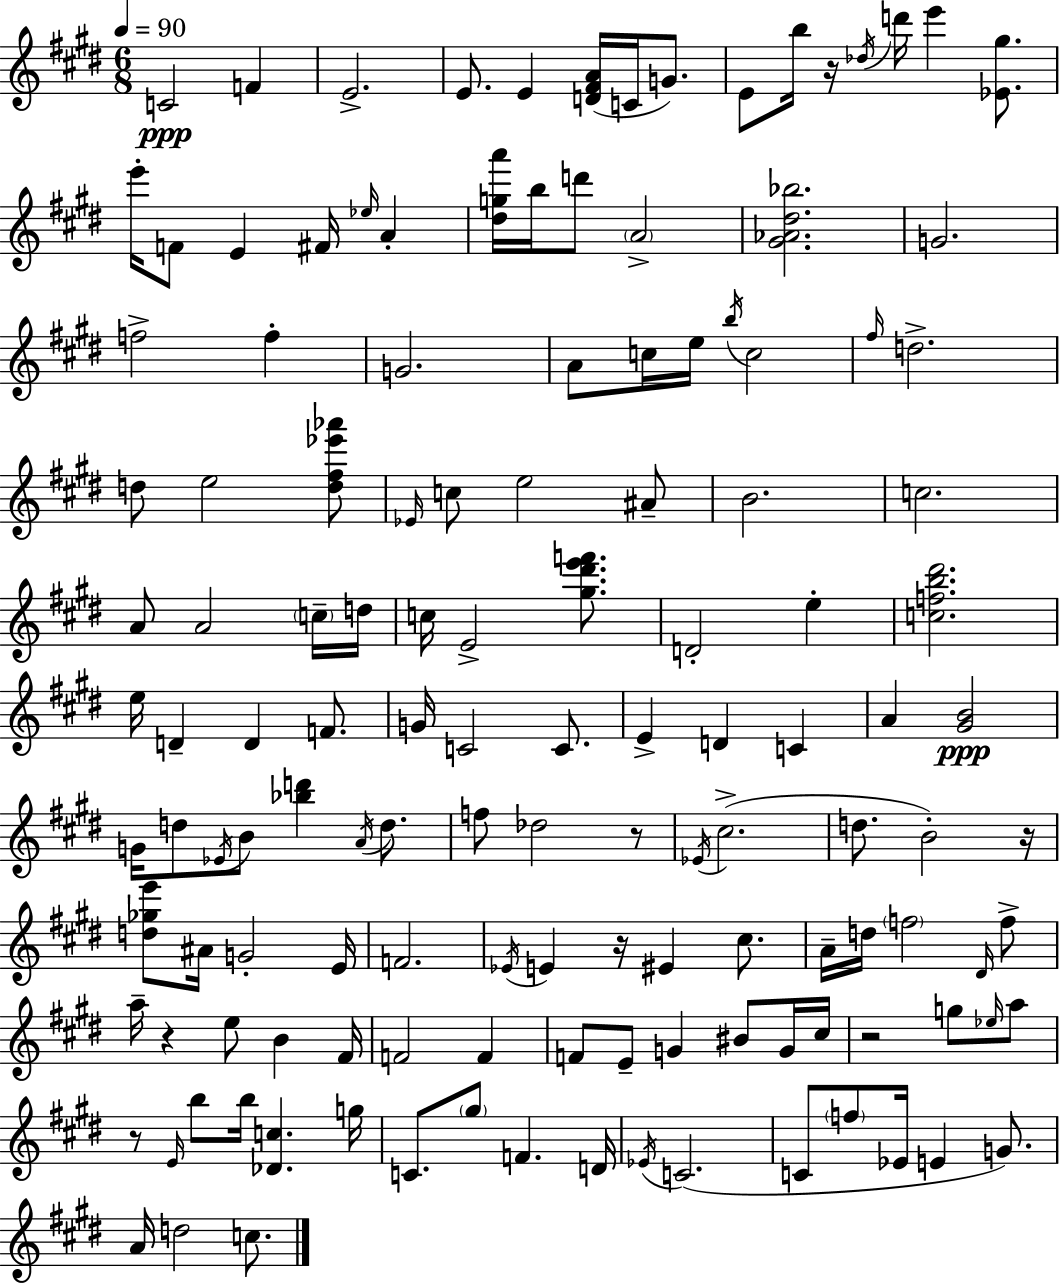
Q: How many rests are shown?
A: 7